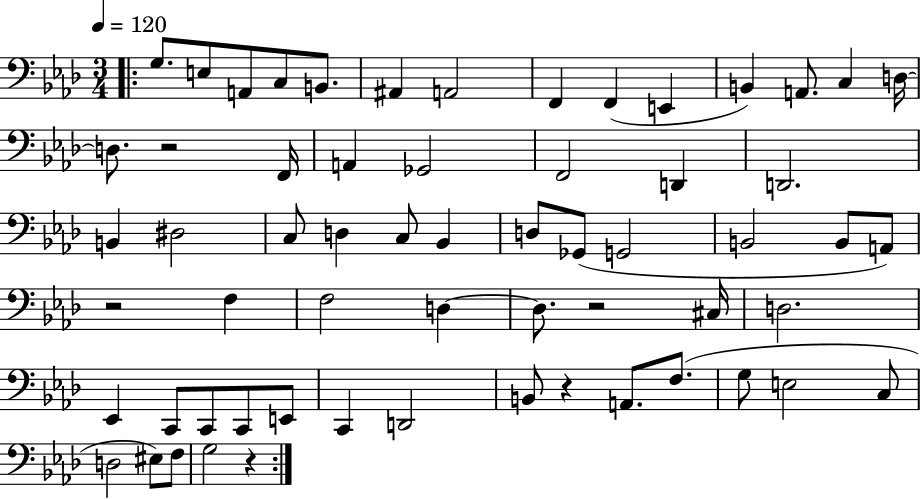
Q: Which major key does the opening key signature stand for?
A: Ab major